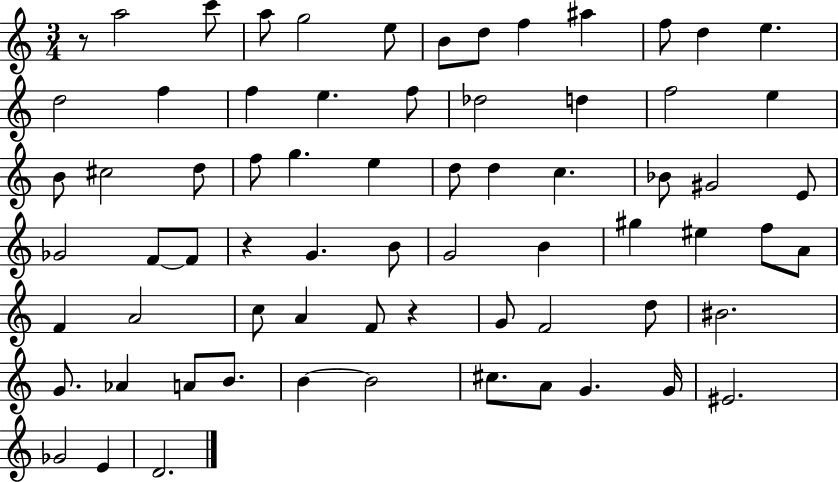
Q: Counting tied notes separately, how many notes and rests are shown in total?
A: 70